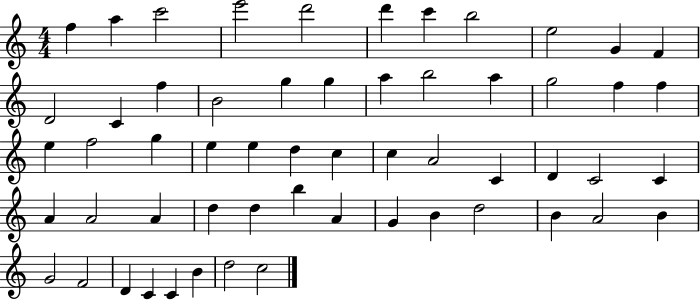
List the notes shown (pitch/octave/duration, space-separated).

F5/q A5/q C6/h E6/h D6/h D6/q C6/q B5/h E5/h G4/q F4/q D4/h C4/q F5/q B4/h G5/q G5/q A5/q B5/h A5/q G5/h F5/q F5/q E5/q F5/h G5/q E5/q E5/q D5/q C5/q C5/q A4/h C4/q D4/q C4/h C4/q A4/q A4/h A4/q D5/q D5/q B5/q A4/q G4/q B4/q D5/h B4/q A4/h B4/q G4/h F4/h D4/q C4/q C4/q B4/q D5/h C5/h